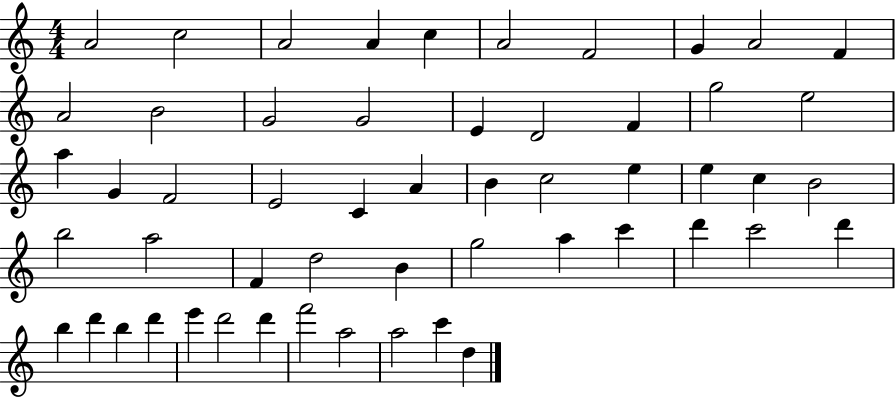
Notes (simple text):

A4/h C5/h A4/h A4/q C5/q A4/h F4/h G4/q A4/h F4/q A4/h B4/h G4/h G4/h E4/q D4/h F4/q G5/h E5/h A5/q G4/q F4/h E4/h C4/q A4/q B4/q C5/h E5/q E5/q C5/q B4/h B5/h A5/h F4/q D5/h B4/q G5/h A5/q C6/q D6/q C6/h D6/q B5/q D6/q B5/q D6/q E6/q D6/h D6/q F6/h A5/h A5/h C6/q D5/q